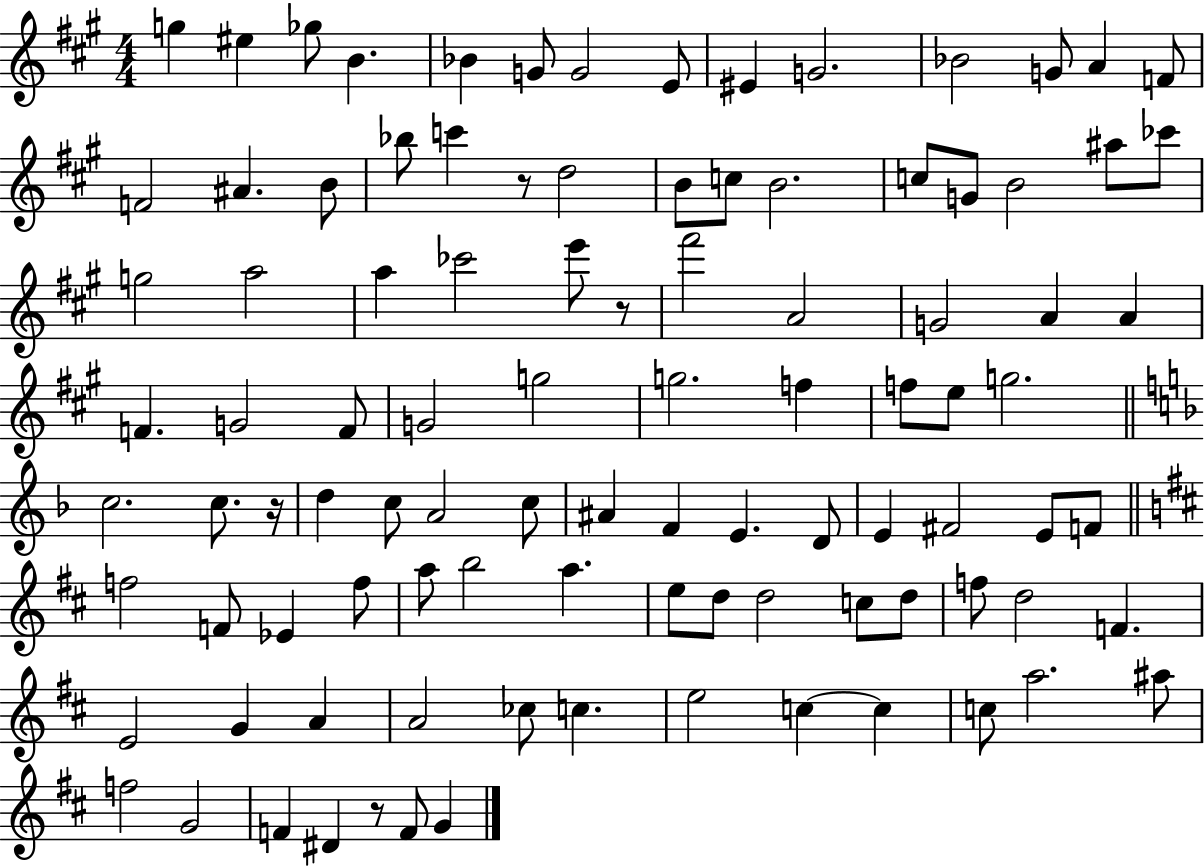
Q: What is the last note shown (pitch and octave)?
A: G4